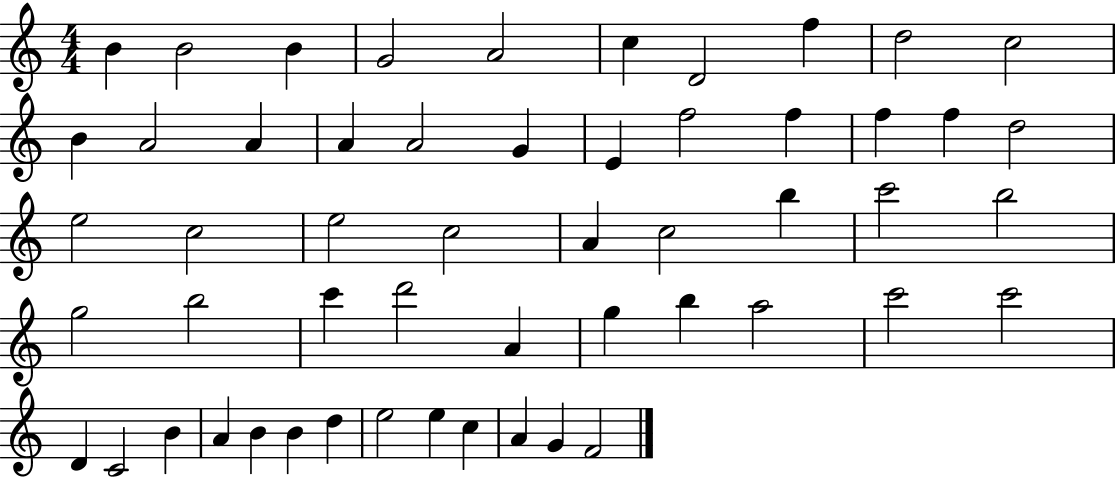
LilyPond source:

{
  \clef treble
  \numericTimeSignature
  \time 4/4
  \key c \major
  b'4 b'2 b'4 | g'2 a'2 | c''4 d'2 f''4 | d''2 c''2 | \break b'4 a'2 a'4 | a'4 a'2 g'4 | e'4 f''2 f''4 | f''4 f''4 d''2 | \break e''2 c''2 | e''2 c''2 | a'4 c''2 b''4 | c'''2 b''2 | \break g''2 b''2 | c'''4 d'''2 a'4 | g''4 b''4 a''2 | c'''2 c'''2 | \break d'4 c'2 b'4 | a'4 b'4 b'4 d''4 | e''2 e''4 c''4 | a'4 g'4 f'2 | \break \bar "|."
}